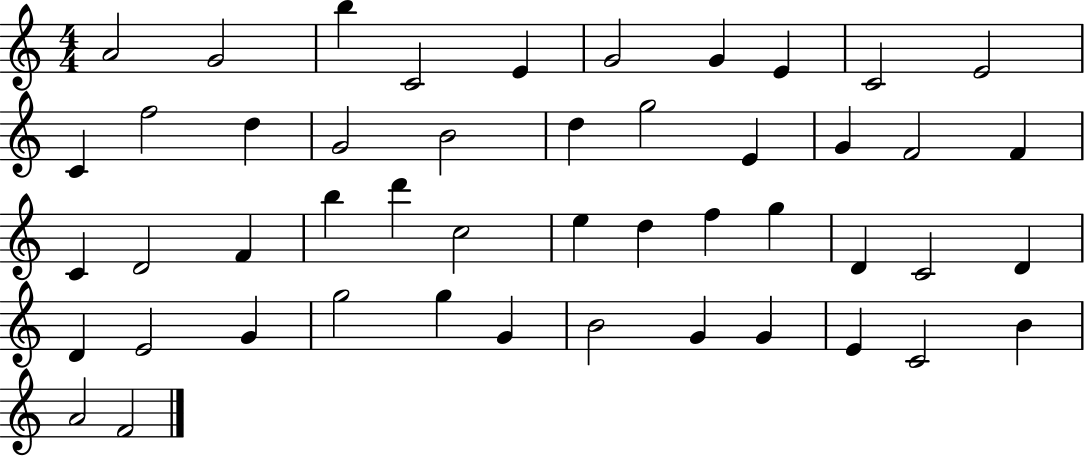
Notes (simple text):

A4/h G4/h B5/q C4/h E4/q G4/h G4/q E4/q C4/h E4/h C4/q F5/h D5/q G4/h B4/h D5/q G5/h E4/q G4/q F4/h F4/q C4/q D4/h F4/q B5/q D6/q C5/h E5/q D5/q F5/q G5/q D4/q C4/h D4/q D4/q E4/h G4/q G5/h G5/q G4/q B4/h G4/q G4/q E4/q C4/h B4/q A4/h F4/h